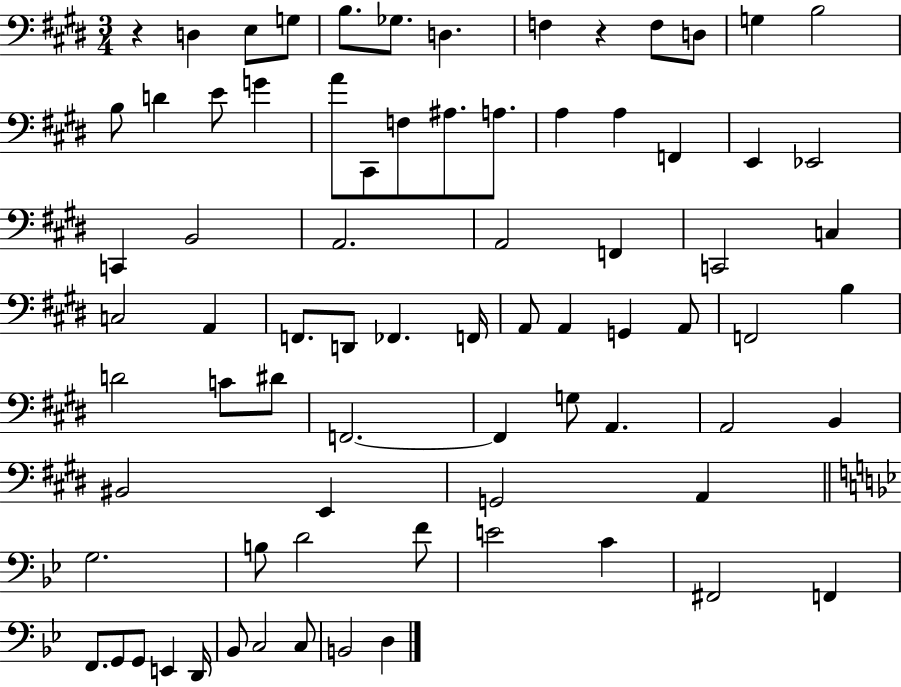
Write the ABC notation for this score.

X:1
T:
M:3/4
L:1/8
K:E clef=bass
z2 =D,2 E, =G, | B,3/2 _G,3/2 =D,3 | =F,2 z2 =F, =D, | =G,2 B,4 |
B, =D2 E =G2 | A C,, =F, ^A,3/2 =A,3/2 | A,2 A,2 =F,,2 | E,,2 _E,,4 |
=C,,2 B,,4 | A,,6 | A,,4 =F,,2 | =C,,4 =C,2 |
=C,4 A,,2 | =F,,3/2 =D,, _F,,3 =F,,/2 | A,, A,,2 =G,,2 A,, | =F,,4 B,2 |
=D4 =C ^D | =F,,6- | =F,,2 =G, A,,3 | A,,4 B,,2 |
^B,,4 E,,2 | =G,,4 A,,2 ||
K:Bb clef=bass
G,6 | =B, D4 F | =E4 C2 | ^F,,4 =F,,2 |
F,,3/2 G,, G,, =E,,2 D,,/2 | B,, C,4 C, | =B,,4 D,2 |]